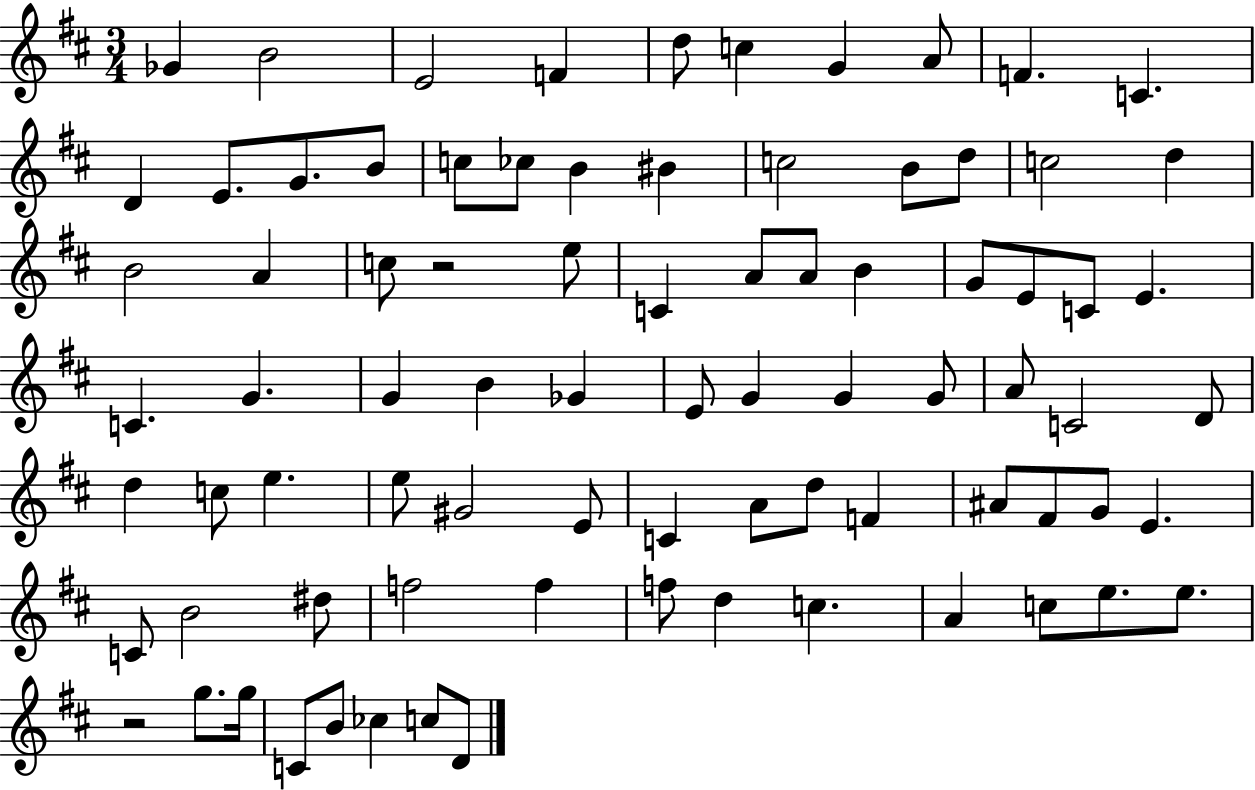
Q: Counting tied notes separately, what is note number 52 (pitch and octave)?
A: G#4